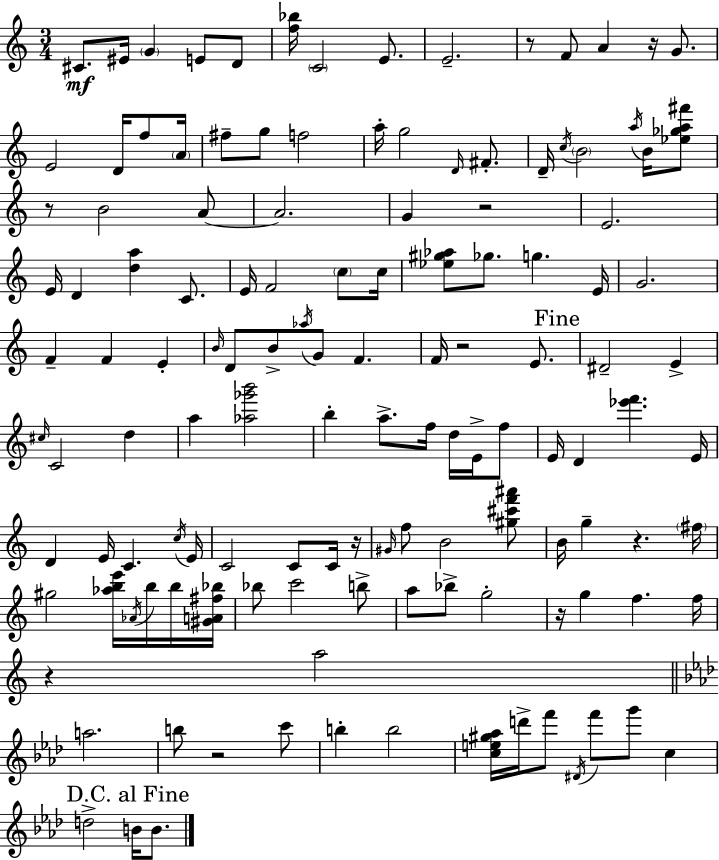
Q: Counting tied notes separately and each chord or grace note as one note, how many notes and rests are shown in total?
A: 131